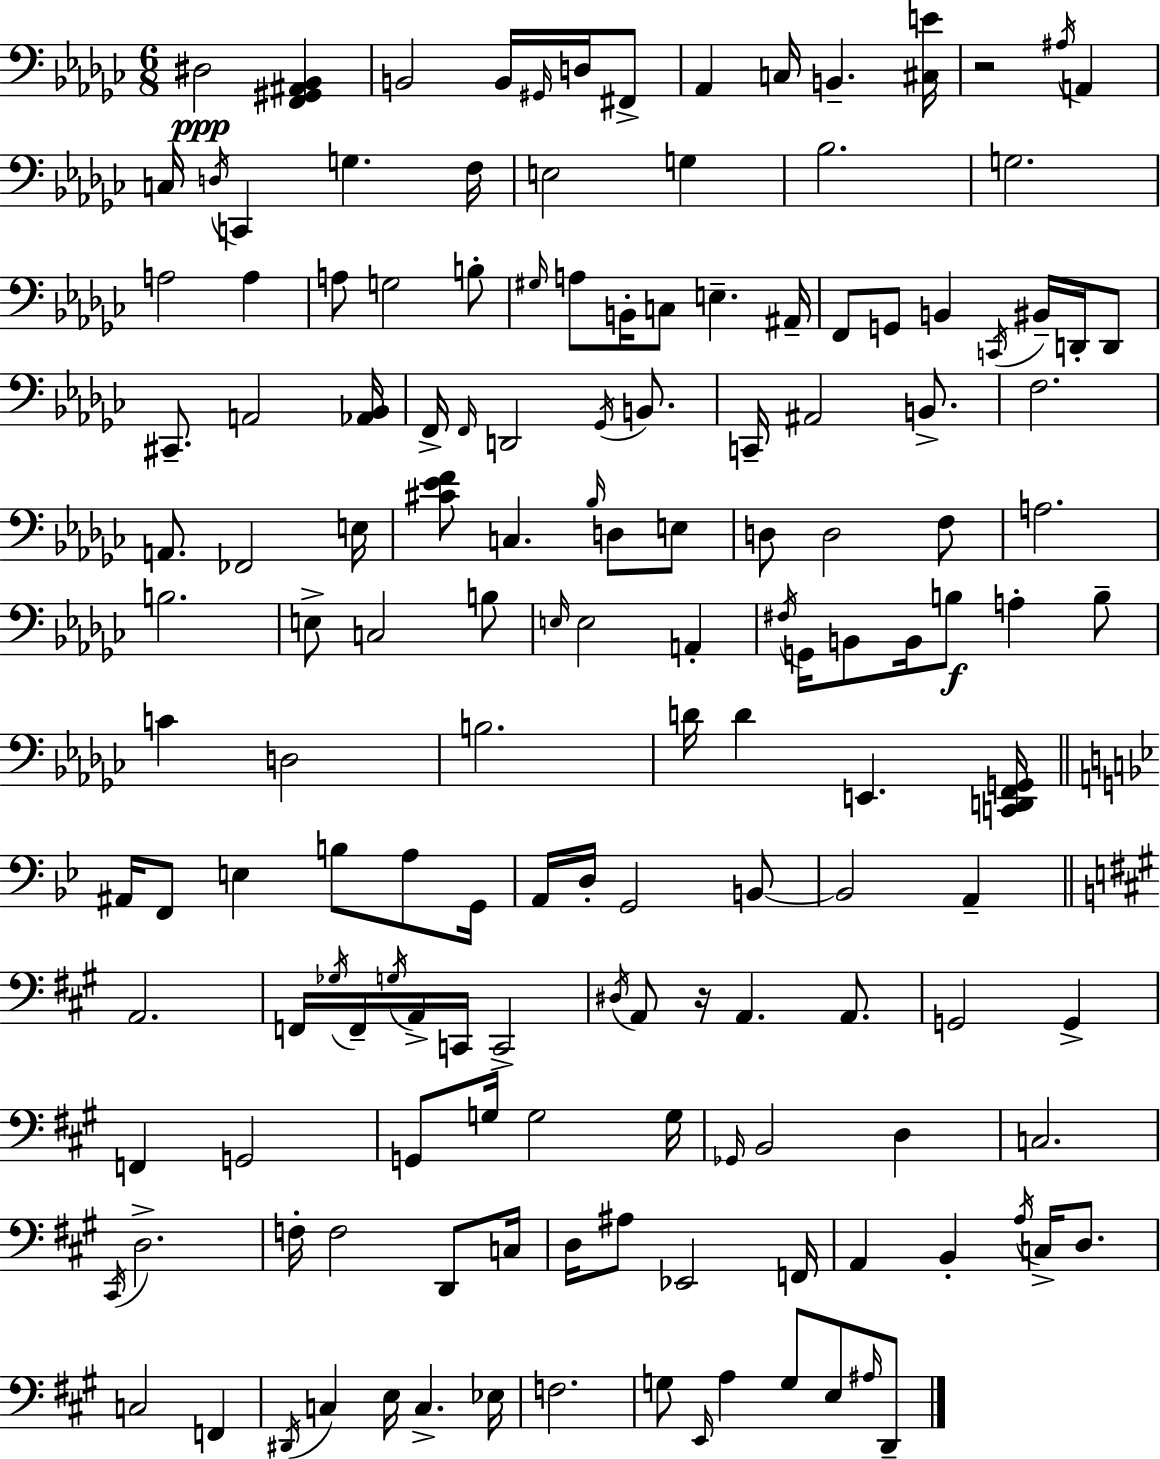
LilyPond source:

{
  \clef bass
  \numericTimeSignature
  \time 6/8
  \key ees \minor
  dis2\ppp <f, gis, ais, bes,>4 | b,2 b,16 \grace { gis,16 } d16 fis,8-> | aes,4 c16 b,4.-- <cis e'>16 | r2 \acciaccatura { ais16 } a,4 | \break c16 \acciaccatura { d16 } c,4 g4. f16 | e2 g4 | bes2. | g2. | \break a2 a4 | a8 g2 b8-. | \grace { gis16 } a8 b,16-. c8 e4.-- ais,16-- | f,8 g,8 b,4 \acciaccatura { c,16 } bis,16-- d,16-. d,8 | \break cis,8.-- a,2 <aes, bes,>16 | f,16-> \grace { f,16 } d,2 \acciaccatura { ges,16 } b,8. | c,16-- ais,2 b,8.-> | f2. | \break a,8. fes,2 e16 | <cis' ees' f'>8 c4. \grace { bes16 } d8 e8 | d8 d2 f8 | a2. | \break b2. | e8-> c2 b8 | \grace { e16 } e2 a,4-. | \acciaccatura { fis16 } g,16 b,8 b,16 b8\f a4-. b8-- | \break c'4 d2 | b2. | d'16 d'4 e,4. <c, d, f, g,>16 | \bar "||" \break \key bes \major ais,16 f,8 e4 b8 a8 g,16 | a,16 d16-. g,2 b,8~ | b,2 a,4-- | \bar "||" \break \key a \major a,2. | f,16 \acciaccatura { ges16 } f,16-- \acciaccatura { g16 } a,16-> c,16 c,2-> | \acciaccatura { dis16 } a,8 r16 a,4. a,8. | g,2 g,4-> | \break f,4 g,2 | g,8 g16 g2 g16 | \grace { ges,16 } b,2 d4 | c2. | \break \acciaccatura { cis,16 } d2.-> | f16-. f2 d,8 c16 | d16 ais8 ees,2 f,16 | a,4 b,4-. \acciaccatura { a16 } c16-> d8. | \break c2 f,4 | \acciaccatura { dis,16 } c4 e16 c4.-> ees16 | f2. | g8 \grace { e,16 } a4 g8 e8 \grace { ais16 } d,8-- | \break \bar "|."
}